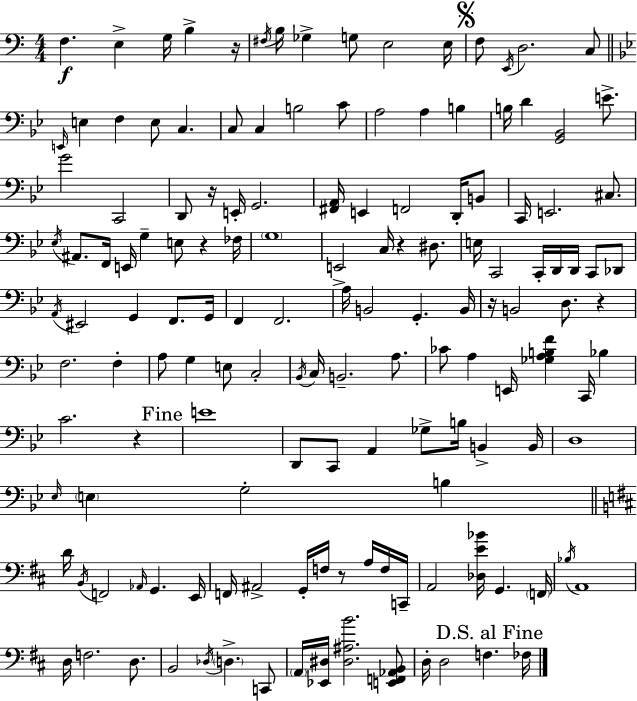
{
  \clef bass
  \numericTimeSignature
  \time 4/4
  \key a \minor
  f4.\f e4-> g16 b4-> r16 | \acciaccatura { fis16 } b16 ges4-> g8 e2 e16 | \mark \markup { \musicglyph "scripts.segno" } f8 \acciaccatura { e,16 } d2. c8 | \bar "||" \break \key bes \major \grace { e,16 } e4 f4 e8 c4. | c8 c4 b2 c'8 | a2 a4 b4 | b16 d'4 <g, bes,>2 e'8.-> | \break g'2 c,2 | d,8 r16 e,16-. g,2. | <fis, a,>16 e,4 f,2 d,16-. b,8 | c,16 e,2. cis8. | \break \acciaccatura { ees16 } ais,8. f,16 e,16 g4-- e8 r4 fes16 | \parenthesize g1 | e,2-> c16 r4 dis8. | e16 c,2 c,16-. d,16 d,16 c,8 des,8 | \break \acciaccatura { a,16 } eis,2 g,4 f,8. g,16 | f,4 f,2. | a16 b,2 g,4.-. b,16 | r16 b,2 d8. r4 | \break f2. f4-. | a8 g4 e8 c2-. | \acciaccatura { bes,16 } c16 b,2.-- a8. | ces'8 a4 e,16 <ges a b f'>4 c,16 bes4 | \break c'2. r4 | \once \override Score.RehearsalMark.break-visibility = #begin-of-line-invisible \once \override Score.RehearsalMark.self-alignment-X = #RIGHT \mark "Fine" e'1 | d,8 c,8 a,4 ges8-> b16 b,4-> b,16 | d1 | \break \grace { ees16 } \parenthesize e4 g2-. b4 | \bar "||" \break \key d \major d'16 \acciaccatura { b,16 } f,2 \grace { aes,16 } g,4. e,16 | f,16 ais,2-> g,16-. f16 r8 a16 f16 c,16-- | a,2 <des e' bes'>16 g,4. \parenthesize f,16 | \acciaccatura { bes16 } a,1 | \break d16 f2. d8. | b,2 \acciaccatura { des16 } \parenthesize d4.-> c,8 | \parenthesize a,16 <ees, dis>16 <dis ais b'>2. <e, f, aes, b,>8 | d16-. d2 f4. fes16 | \break \once \override Score.RehearsalMark.break-visibility = #begin-of-line-invisible \once \override Score.RehearsalMark.self-alignment-X = #RIGHT \mark "D.S. al Fine" \bar "|."
}